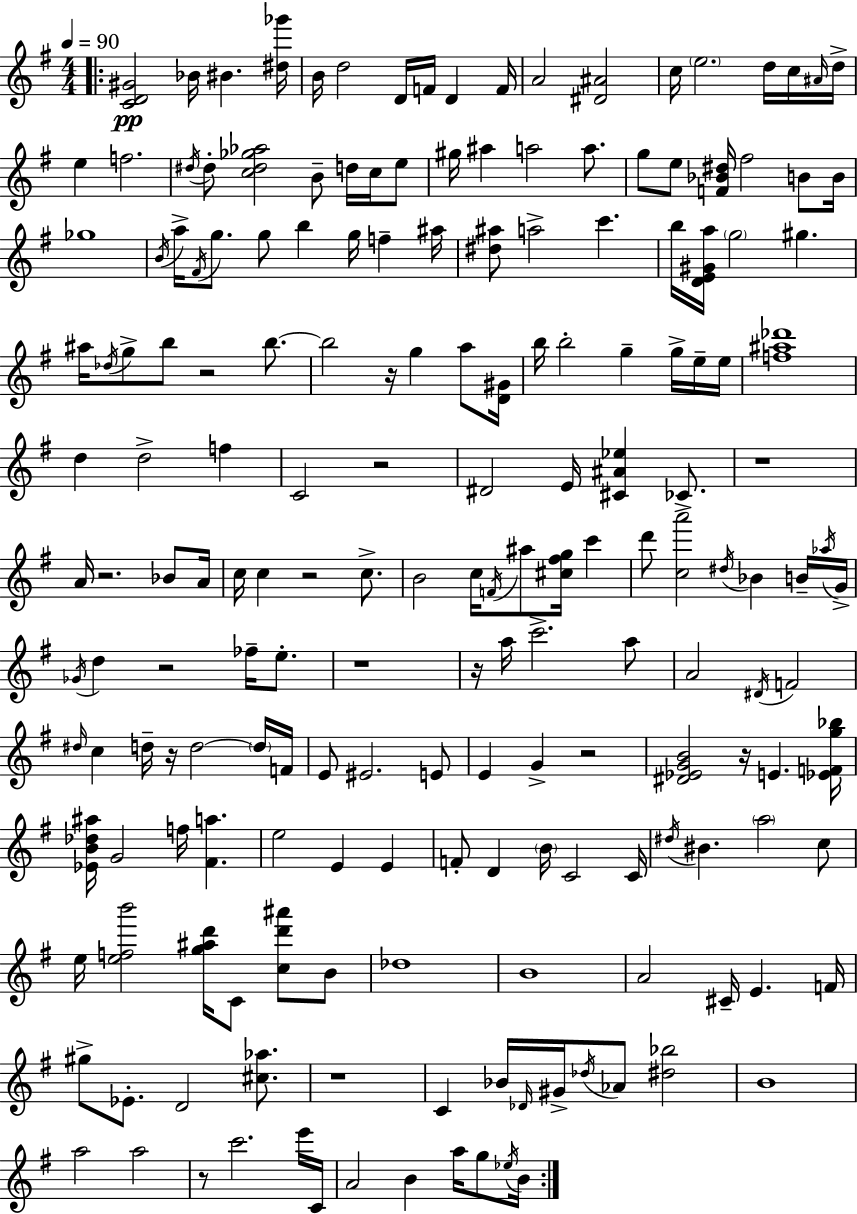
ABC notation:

X:1
T:
M:4/4
L:1/8
Q:1/4=90
K:G
|: !pp![CD^G]4 _B/2 ^B3 [^d_g']/2 | B/2 d4 D/2 =F/2 D2 =F/2 | A4 [^D^A]4 | c/2 e6 d/2 c/2 {^A/2} !accent!d/2 |
e2 =f6 | {/^d/2} .^d [c^d_g_a]4 !tenuto!B =d/2 c/2 e | ^g/2 ^a2 =a4 =a3/2 | g e [=F_B^d]/2 ^f4 =B =B/2 |
_g8 | {/B/2} !accent!a/2 {/F/2} g3/2 g b2 g/2 !tenuto!=f2 ^a/2 | [^d^a] !accent!=a4 c'3 | b/2 [DE^Ga]/2 =g4 ^g3 |
^a/2 {/_d/2} !accent!g b z4 b3/2- | b4 z/2 g2 a [D^G]/2 | b/2 .b4 !tenuto!g2 !accent!g/2 !tenuto!e/2 e/2 | [=f^a_d']8 |
d2 !accent!d4 =f2 | C4 z4 | ^D4 E/2 [^C^A_e]2 !accent!_C3/2 | z8 |
A/2 z6 _B A/2 | c/2 c2 z4 !accent!c3/2 | B4 c/2 {/=F/2} ^a [^c^fg]/2 =c'2 | d' [ca']4 {/^d/2} _B2 !tenuto!=B/2 {/_a/2} !accent!G/2 |
{/_G/2} d2 z4 !tenuto!_f/2 .e3/2 | z8 | z/2 a/2 !accent!c'6 a | A4 {/^D/2} =F4 |
{^d/2} c2 !tenuto!=d/2 z/2 =d4- =d/2 =F/2 | E ^E6 =E | E2 !accent!G2 z4 | [^D_EGB]4 z/2 =E3 [_E=Fg_b]/2 |
[_EB_d^a]/2 G4 =f/2 [^F=a]3 | e4 E2 E2 | .=F D2 B/2 C4 C/2 | {/^d/2} ^B3 a4 c |
e/2 [e=fb']4 [g^ad']/2 C [cd'^a'] B | _d8 | B8 | A4 !tenuto!^C/2 E3 =F/2 |
!accent!^g ._E3/2 D4 [^c_a]3/2 | z8 | C2 _B/2 {_D/2} !accent!^G/2 {/_d/2} _A [^d_b]4 | B8 |
a4 a4 | z c'6 e'/2 C/2 | A4 B2 a/2 g {/_e/2} B/2 :|